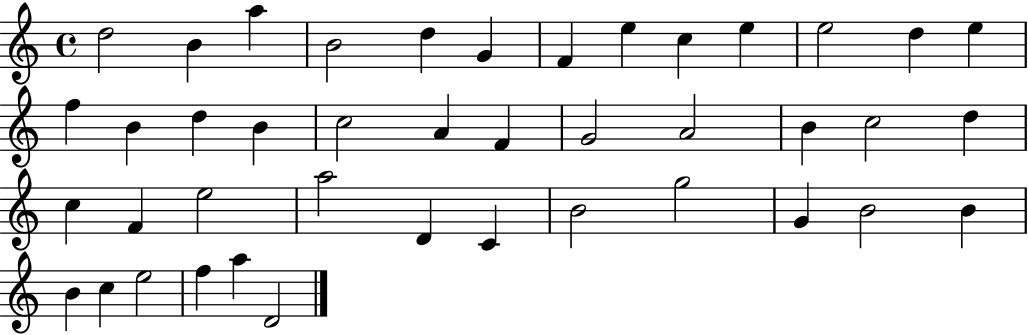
D5/h B4/q A5/q B4/h D5/q G4/q F4/q E5/q C5/q E5/q E5/h D5/q E5/q F5/q B4/q D5/q B4/q C5/h A4/q F4/q G4/h A4/h B4/q C5/h D5/q C5/q F4/q E5/h A5/h D4/q C4/q B4/h G5/h G4/q B4/h B4/q B4/q C5/q E5/h F5/q A5/q D4/h